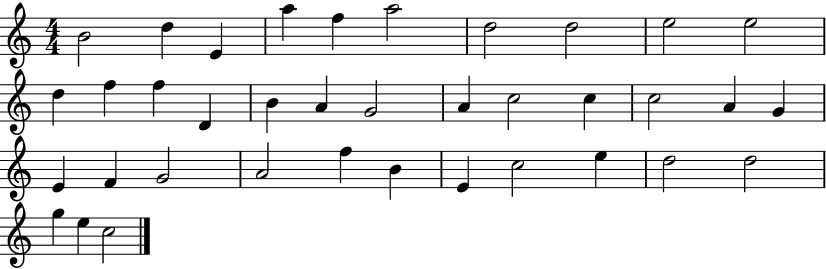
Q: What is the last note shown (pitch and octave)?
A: C5